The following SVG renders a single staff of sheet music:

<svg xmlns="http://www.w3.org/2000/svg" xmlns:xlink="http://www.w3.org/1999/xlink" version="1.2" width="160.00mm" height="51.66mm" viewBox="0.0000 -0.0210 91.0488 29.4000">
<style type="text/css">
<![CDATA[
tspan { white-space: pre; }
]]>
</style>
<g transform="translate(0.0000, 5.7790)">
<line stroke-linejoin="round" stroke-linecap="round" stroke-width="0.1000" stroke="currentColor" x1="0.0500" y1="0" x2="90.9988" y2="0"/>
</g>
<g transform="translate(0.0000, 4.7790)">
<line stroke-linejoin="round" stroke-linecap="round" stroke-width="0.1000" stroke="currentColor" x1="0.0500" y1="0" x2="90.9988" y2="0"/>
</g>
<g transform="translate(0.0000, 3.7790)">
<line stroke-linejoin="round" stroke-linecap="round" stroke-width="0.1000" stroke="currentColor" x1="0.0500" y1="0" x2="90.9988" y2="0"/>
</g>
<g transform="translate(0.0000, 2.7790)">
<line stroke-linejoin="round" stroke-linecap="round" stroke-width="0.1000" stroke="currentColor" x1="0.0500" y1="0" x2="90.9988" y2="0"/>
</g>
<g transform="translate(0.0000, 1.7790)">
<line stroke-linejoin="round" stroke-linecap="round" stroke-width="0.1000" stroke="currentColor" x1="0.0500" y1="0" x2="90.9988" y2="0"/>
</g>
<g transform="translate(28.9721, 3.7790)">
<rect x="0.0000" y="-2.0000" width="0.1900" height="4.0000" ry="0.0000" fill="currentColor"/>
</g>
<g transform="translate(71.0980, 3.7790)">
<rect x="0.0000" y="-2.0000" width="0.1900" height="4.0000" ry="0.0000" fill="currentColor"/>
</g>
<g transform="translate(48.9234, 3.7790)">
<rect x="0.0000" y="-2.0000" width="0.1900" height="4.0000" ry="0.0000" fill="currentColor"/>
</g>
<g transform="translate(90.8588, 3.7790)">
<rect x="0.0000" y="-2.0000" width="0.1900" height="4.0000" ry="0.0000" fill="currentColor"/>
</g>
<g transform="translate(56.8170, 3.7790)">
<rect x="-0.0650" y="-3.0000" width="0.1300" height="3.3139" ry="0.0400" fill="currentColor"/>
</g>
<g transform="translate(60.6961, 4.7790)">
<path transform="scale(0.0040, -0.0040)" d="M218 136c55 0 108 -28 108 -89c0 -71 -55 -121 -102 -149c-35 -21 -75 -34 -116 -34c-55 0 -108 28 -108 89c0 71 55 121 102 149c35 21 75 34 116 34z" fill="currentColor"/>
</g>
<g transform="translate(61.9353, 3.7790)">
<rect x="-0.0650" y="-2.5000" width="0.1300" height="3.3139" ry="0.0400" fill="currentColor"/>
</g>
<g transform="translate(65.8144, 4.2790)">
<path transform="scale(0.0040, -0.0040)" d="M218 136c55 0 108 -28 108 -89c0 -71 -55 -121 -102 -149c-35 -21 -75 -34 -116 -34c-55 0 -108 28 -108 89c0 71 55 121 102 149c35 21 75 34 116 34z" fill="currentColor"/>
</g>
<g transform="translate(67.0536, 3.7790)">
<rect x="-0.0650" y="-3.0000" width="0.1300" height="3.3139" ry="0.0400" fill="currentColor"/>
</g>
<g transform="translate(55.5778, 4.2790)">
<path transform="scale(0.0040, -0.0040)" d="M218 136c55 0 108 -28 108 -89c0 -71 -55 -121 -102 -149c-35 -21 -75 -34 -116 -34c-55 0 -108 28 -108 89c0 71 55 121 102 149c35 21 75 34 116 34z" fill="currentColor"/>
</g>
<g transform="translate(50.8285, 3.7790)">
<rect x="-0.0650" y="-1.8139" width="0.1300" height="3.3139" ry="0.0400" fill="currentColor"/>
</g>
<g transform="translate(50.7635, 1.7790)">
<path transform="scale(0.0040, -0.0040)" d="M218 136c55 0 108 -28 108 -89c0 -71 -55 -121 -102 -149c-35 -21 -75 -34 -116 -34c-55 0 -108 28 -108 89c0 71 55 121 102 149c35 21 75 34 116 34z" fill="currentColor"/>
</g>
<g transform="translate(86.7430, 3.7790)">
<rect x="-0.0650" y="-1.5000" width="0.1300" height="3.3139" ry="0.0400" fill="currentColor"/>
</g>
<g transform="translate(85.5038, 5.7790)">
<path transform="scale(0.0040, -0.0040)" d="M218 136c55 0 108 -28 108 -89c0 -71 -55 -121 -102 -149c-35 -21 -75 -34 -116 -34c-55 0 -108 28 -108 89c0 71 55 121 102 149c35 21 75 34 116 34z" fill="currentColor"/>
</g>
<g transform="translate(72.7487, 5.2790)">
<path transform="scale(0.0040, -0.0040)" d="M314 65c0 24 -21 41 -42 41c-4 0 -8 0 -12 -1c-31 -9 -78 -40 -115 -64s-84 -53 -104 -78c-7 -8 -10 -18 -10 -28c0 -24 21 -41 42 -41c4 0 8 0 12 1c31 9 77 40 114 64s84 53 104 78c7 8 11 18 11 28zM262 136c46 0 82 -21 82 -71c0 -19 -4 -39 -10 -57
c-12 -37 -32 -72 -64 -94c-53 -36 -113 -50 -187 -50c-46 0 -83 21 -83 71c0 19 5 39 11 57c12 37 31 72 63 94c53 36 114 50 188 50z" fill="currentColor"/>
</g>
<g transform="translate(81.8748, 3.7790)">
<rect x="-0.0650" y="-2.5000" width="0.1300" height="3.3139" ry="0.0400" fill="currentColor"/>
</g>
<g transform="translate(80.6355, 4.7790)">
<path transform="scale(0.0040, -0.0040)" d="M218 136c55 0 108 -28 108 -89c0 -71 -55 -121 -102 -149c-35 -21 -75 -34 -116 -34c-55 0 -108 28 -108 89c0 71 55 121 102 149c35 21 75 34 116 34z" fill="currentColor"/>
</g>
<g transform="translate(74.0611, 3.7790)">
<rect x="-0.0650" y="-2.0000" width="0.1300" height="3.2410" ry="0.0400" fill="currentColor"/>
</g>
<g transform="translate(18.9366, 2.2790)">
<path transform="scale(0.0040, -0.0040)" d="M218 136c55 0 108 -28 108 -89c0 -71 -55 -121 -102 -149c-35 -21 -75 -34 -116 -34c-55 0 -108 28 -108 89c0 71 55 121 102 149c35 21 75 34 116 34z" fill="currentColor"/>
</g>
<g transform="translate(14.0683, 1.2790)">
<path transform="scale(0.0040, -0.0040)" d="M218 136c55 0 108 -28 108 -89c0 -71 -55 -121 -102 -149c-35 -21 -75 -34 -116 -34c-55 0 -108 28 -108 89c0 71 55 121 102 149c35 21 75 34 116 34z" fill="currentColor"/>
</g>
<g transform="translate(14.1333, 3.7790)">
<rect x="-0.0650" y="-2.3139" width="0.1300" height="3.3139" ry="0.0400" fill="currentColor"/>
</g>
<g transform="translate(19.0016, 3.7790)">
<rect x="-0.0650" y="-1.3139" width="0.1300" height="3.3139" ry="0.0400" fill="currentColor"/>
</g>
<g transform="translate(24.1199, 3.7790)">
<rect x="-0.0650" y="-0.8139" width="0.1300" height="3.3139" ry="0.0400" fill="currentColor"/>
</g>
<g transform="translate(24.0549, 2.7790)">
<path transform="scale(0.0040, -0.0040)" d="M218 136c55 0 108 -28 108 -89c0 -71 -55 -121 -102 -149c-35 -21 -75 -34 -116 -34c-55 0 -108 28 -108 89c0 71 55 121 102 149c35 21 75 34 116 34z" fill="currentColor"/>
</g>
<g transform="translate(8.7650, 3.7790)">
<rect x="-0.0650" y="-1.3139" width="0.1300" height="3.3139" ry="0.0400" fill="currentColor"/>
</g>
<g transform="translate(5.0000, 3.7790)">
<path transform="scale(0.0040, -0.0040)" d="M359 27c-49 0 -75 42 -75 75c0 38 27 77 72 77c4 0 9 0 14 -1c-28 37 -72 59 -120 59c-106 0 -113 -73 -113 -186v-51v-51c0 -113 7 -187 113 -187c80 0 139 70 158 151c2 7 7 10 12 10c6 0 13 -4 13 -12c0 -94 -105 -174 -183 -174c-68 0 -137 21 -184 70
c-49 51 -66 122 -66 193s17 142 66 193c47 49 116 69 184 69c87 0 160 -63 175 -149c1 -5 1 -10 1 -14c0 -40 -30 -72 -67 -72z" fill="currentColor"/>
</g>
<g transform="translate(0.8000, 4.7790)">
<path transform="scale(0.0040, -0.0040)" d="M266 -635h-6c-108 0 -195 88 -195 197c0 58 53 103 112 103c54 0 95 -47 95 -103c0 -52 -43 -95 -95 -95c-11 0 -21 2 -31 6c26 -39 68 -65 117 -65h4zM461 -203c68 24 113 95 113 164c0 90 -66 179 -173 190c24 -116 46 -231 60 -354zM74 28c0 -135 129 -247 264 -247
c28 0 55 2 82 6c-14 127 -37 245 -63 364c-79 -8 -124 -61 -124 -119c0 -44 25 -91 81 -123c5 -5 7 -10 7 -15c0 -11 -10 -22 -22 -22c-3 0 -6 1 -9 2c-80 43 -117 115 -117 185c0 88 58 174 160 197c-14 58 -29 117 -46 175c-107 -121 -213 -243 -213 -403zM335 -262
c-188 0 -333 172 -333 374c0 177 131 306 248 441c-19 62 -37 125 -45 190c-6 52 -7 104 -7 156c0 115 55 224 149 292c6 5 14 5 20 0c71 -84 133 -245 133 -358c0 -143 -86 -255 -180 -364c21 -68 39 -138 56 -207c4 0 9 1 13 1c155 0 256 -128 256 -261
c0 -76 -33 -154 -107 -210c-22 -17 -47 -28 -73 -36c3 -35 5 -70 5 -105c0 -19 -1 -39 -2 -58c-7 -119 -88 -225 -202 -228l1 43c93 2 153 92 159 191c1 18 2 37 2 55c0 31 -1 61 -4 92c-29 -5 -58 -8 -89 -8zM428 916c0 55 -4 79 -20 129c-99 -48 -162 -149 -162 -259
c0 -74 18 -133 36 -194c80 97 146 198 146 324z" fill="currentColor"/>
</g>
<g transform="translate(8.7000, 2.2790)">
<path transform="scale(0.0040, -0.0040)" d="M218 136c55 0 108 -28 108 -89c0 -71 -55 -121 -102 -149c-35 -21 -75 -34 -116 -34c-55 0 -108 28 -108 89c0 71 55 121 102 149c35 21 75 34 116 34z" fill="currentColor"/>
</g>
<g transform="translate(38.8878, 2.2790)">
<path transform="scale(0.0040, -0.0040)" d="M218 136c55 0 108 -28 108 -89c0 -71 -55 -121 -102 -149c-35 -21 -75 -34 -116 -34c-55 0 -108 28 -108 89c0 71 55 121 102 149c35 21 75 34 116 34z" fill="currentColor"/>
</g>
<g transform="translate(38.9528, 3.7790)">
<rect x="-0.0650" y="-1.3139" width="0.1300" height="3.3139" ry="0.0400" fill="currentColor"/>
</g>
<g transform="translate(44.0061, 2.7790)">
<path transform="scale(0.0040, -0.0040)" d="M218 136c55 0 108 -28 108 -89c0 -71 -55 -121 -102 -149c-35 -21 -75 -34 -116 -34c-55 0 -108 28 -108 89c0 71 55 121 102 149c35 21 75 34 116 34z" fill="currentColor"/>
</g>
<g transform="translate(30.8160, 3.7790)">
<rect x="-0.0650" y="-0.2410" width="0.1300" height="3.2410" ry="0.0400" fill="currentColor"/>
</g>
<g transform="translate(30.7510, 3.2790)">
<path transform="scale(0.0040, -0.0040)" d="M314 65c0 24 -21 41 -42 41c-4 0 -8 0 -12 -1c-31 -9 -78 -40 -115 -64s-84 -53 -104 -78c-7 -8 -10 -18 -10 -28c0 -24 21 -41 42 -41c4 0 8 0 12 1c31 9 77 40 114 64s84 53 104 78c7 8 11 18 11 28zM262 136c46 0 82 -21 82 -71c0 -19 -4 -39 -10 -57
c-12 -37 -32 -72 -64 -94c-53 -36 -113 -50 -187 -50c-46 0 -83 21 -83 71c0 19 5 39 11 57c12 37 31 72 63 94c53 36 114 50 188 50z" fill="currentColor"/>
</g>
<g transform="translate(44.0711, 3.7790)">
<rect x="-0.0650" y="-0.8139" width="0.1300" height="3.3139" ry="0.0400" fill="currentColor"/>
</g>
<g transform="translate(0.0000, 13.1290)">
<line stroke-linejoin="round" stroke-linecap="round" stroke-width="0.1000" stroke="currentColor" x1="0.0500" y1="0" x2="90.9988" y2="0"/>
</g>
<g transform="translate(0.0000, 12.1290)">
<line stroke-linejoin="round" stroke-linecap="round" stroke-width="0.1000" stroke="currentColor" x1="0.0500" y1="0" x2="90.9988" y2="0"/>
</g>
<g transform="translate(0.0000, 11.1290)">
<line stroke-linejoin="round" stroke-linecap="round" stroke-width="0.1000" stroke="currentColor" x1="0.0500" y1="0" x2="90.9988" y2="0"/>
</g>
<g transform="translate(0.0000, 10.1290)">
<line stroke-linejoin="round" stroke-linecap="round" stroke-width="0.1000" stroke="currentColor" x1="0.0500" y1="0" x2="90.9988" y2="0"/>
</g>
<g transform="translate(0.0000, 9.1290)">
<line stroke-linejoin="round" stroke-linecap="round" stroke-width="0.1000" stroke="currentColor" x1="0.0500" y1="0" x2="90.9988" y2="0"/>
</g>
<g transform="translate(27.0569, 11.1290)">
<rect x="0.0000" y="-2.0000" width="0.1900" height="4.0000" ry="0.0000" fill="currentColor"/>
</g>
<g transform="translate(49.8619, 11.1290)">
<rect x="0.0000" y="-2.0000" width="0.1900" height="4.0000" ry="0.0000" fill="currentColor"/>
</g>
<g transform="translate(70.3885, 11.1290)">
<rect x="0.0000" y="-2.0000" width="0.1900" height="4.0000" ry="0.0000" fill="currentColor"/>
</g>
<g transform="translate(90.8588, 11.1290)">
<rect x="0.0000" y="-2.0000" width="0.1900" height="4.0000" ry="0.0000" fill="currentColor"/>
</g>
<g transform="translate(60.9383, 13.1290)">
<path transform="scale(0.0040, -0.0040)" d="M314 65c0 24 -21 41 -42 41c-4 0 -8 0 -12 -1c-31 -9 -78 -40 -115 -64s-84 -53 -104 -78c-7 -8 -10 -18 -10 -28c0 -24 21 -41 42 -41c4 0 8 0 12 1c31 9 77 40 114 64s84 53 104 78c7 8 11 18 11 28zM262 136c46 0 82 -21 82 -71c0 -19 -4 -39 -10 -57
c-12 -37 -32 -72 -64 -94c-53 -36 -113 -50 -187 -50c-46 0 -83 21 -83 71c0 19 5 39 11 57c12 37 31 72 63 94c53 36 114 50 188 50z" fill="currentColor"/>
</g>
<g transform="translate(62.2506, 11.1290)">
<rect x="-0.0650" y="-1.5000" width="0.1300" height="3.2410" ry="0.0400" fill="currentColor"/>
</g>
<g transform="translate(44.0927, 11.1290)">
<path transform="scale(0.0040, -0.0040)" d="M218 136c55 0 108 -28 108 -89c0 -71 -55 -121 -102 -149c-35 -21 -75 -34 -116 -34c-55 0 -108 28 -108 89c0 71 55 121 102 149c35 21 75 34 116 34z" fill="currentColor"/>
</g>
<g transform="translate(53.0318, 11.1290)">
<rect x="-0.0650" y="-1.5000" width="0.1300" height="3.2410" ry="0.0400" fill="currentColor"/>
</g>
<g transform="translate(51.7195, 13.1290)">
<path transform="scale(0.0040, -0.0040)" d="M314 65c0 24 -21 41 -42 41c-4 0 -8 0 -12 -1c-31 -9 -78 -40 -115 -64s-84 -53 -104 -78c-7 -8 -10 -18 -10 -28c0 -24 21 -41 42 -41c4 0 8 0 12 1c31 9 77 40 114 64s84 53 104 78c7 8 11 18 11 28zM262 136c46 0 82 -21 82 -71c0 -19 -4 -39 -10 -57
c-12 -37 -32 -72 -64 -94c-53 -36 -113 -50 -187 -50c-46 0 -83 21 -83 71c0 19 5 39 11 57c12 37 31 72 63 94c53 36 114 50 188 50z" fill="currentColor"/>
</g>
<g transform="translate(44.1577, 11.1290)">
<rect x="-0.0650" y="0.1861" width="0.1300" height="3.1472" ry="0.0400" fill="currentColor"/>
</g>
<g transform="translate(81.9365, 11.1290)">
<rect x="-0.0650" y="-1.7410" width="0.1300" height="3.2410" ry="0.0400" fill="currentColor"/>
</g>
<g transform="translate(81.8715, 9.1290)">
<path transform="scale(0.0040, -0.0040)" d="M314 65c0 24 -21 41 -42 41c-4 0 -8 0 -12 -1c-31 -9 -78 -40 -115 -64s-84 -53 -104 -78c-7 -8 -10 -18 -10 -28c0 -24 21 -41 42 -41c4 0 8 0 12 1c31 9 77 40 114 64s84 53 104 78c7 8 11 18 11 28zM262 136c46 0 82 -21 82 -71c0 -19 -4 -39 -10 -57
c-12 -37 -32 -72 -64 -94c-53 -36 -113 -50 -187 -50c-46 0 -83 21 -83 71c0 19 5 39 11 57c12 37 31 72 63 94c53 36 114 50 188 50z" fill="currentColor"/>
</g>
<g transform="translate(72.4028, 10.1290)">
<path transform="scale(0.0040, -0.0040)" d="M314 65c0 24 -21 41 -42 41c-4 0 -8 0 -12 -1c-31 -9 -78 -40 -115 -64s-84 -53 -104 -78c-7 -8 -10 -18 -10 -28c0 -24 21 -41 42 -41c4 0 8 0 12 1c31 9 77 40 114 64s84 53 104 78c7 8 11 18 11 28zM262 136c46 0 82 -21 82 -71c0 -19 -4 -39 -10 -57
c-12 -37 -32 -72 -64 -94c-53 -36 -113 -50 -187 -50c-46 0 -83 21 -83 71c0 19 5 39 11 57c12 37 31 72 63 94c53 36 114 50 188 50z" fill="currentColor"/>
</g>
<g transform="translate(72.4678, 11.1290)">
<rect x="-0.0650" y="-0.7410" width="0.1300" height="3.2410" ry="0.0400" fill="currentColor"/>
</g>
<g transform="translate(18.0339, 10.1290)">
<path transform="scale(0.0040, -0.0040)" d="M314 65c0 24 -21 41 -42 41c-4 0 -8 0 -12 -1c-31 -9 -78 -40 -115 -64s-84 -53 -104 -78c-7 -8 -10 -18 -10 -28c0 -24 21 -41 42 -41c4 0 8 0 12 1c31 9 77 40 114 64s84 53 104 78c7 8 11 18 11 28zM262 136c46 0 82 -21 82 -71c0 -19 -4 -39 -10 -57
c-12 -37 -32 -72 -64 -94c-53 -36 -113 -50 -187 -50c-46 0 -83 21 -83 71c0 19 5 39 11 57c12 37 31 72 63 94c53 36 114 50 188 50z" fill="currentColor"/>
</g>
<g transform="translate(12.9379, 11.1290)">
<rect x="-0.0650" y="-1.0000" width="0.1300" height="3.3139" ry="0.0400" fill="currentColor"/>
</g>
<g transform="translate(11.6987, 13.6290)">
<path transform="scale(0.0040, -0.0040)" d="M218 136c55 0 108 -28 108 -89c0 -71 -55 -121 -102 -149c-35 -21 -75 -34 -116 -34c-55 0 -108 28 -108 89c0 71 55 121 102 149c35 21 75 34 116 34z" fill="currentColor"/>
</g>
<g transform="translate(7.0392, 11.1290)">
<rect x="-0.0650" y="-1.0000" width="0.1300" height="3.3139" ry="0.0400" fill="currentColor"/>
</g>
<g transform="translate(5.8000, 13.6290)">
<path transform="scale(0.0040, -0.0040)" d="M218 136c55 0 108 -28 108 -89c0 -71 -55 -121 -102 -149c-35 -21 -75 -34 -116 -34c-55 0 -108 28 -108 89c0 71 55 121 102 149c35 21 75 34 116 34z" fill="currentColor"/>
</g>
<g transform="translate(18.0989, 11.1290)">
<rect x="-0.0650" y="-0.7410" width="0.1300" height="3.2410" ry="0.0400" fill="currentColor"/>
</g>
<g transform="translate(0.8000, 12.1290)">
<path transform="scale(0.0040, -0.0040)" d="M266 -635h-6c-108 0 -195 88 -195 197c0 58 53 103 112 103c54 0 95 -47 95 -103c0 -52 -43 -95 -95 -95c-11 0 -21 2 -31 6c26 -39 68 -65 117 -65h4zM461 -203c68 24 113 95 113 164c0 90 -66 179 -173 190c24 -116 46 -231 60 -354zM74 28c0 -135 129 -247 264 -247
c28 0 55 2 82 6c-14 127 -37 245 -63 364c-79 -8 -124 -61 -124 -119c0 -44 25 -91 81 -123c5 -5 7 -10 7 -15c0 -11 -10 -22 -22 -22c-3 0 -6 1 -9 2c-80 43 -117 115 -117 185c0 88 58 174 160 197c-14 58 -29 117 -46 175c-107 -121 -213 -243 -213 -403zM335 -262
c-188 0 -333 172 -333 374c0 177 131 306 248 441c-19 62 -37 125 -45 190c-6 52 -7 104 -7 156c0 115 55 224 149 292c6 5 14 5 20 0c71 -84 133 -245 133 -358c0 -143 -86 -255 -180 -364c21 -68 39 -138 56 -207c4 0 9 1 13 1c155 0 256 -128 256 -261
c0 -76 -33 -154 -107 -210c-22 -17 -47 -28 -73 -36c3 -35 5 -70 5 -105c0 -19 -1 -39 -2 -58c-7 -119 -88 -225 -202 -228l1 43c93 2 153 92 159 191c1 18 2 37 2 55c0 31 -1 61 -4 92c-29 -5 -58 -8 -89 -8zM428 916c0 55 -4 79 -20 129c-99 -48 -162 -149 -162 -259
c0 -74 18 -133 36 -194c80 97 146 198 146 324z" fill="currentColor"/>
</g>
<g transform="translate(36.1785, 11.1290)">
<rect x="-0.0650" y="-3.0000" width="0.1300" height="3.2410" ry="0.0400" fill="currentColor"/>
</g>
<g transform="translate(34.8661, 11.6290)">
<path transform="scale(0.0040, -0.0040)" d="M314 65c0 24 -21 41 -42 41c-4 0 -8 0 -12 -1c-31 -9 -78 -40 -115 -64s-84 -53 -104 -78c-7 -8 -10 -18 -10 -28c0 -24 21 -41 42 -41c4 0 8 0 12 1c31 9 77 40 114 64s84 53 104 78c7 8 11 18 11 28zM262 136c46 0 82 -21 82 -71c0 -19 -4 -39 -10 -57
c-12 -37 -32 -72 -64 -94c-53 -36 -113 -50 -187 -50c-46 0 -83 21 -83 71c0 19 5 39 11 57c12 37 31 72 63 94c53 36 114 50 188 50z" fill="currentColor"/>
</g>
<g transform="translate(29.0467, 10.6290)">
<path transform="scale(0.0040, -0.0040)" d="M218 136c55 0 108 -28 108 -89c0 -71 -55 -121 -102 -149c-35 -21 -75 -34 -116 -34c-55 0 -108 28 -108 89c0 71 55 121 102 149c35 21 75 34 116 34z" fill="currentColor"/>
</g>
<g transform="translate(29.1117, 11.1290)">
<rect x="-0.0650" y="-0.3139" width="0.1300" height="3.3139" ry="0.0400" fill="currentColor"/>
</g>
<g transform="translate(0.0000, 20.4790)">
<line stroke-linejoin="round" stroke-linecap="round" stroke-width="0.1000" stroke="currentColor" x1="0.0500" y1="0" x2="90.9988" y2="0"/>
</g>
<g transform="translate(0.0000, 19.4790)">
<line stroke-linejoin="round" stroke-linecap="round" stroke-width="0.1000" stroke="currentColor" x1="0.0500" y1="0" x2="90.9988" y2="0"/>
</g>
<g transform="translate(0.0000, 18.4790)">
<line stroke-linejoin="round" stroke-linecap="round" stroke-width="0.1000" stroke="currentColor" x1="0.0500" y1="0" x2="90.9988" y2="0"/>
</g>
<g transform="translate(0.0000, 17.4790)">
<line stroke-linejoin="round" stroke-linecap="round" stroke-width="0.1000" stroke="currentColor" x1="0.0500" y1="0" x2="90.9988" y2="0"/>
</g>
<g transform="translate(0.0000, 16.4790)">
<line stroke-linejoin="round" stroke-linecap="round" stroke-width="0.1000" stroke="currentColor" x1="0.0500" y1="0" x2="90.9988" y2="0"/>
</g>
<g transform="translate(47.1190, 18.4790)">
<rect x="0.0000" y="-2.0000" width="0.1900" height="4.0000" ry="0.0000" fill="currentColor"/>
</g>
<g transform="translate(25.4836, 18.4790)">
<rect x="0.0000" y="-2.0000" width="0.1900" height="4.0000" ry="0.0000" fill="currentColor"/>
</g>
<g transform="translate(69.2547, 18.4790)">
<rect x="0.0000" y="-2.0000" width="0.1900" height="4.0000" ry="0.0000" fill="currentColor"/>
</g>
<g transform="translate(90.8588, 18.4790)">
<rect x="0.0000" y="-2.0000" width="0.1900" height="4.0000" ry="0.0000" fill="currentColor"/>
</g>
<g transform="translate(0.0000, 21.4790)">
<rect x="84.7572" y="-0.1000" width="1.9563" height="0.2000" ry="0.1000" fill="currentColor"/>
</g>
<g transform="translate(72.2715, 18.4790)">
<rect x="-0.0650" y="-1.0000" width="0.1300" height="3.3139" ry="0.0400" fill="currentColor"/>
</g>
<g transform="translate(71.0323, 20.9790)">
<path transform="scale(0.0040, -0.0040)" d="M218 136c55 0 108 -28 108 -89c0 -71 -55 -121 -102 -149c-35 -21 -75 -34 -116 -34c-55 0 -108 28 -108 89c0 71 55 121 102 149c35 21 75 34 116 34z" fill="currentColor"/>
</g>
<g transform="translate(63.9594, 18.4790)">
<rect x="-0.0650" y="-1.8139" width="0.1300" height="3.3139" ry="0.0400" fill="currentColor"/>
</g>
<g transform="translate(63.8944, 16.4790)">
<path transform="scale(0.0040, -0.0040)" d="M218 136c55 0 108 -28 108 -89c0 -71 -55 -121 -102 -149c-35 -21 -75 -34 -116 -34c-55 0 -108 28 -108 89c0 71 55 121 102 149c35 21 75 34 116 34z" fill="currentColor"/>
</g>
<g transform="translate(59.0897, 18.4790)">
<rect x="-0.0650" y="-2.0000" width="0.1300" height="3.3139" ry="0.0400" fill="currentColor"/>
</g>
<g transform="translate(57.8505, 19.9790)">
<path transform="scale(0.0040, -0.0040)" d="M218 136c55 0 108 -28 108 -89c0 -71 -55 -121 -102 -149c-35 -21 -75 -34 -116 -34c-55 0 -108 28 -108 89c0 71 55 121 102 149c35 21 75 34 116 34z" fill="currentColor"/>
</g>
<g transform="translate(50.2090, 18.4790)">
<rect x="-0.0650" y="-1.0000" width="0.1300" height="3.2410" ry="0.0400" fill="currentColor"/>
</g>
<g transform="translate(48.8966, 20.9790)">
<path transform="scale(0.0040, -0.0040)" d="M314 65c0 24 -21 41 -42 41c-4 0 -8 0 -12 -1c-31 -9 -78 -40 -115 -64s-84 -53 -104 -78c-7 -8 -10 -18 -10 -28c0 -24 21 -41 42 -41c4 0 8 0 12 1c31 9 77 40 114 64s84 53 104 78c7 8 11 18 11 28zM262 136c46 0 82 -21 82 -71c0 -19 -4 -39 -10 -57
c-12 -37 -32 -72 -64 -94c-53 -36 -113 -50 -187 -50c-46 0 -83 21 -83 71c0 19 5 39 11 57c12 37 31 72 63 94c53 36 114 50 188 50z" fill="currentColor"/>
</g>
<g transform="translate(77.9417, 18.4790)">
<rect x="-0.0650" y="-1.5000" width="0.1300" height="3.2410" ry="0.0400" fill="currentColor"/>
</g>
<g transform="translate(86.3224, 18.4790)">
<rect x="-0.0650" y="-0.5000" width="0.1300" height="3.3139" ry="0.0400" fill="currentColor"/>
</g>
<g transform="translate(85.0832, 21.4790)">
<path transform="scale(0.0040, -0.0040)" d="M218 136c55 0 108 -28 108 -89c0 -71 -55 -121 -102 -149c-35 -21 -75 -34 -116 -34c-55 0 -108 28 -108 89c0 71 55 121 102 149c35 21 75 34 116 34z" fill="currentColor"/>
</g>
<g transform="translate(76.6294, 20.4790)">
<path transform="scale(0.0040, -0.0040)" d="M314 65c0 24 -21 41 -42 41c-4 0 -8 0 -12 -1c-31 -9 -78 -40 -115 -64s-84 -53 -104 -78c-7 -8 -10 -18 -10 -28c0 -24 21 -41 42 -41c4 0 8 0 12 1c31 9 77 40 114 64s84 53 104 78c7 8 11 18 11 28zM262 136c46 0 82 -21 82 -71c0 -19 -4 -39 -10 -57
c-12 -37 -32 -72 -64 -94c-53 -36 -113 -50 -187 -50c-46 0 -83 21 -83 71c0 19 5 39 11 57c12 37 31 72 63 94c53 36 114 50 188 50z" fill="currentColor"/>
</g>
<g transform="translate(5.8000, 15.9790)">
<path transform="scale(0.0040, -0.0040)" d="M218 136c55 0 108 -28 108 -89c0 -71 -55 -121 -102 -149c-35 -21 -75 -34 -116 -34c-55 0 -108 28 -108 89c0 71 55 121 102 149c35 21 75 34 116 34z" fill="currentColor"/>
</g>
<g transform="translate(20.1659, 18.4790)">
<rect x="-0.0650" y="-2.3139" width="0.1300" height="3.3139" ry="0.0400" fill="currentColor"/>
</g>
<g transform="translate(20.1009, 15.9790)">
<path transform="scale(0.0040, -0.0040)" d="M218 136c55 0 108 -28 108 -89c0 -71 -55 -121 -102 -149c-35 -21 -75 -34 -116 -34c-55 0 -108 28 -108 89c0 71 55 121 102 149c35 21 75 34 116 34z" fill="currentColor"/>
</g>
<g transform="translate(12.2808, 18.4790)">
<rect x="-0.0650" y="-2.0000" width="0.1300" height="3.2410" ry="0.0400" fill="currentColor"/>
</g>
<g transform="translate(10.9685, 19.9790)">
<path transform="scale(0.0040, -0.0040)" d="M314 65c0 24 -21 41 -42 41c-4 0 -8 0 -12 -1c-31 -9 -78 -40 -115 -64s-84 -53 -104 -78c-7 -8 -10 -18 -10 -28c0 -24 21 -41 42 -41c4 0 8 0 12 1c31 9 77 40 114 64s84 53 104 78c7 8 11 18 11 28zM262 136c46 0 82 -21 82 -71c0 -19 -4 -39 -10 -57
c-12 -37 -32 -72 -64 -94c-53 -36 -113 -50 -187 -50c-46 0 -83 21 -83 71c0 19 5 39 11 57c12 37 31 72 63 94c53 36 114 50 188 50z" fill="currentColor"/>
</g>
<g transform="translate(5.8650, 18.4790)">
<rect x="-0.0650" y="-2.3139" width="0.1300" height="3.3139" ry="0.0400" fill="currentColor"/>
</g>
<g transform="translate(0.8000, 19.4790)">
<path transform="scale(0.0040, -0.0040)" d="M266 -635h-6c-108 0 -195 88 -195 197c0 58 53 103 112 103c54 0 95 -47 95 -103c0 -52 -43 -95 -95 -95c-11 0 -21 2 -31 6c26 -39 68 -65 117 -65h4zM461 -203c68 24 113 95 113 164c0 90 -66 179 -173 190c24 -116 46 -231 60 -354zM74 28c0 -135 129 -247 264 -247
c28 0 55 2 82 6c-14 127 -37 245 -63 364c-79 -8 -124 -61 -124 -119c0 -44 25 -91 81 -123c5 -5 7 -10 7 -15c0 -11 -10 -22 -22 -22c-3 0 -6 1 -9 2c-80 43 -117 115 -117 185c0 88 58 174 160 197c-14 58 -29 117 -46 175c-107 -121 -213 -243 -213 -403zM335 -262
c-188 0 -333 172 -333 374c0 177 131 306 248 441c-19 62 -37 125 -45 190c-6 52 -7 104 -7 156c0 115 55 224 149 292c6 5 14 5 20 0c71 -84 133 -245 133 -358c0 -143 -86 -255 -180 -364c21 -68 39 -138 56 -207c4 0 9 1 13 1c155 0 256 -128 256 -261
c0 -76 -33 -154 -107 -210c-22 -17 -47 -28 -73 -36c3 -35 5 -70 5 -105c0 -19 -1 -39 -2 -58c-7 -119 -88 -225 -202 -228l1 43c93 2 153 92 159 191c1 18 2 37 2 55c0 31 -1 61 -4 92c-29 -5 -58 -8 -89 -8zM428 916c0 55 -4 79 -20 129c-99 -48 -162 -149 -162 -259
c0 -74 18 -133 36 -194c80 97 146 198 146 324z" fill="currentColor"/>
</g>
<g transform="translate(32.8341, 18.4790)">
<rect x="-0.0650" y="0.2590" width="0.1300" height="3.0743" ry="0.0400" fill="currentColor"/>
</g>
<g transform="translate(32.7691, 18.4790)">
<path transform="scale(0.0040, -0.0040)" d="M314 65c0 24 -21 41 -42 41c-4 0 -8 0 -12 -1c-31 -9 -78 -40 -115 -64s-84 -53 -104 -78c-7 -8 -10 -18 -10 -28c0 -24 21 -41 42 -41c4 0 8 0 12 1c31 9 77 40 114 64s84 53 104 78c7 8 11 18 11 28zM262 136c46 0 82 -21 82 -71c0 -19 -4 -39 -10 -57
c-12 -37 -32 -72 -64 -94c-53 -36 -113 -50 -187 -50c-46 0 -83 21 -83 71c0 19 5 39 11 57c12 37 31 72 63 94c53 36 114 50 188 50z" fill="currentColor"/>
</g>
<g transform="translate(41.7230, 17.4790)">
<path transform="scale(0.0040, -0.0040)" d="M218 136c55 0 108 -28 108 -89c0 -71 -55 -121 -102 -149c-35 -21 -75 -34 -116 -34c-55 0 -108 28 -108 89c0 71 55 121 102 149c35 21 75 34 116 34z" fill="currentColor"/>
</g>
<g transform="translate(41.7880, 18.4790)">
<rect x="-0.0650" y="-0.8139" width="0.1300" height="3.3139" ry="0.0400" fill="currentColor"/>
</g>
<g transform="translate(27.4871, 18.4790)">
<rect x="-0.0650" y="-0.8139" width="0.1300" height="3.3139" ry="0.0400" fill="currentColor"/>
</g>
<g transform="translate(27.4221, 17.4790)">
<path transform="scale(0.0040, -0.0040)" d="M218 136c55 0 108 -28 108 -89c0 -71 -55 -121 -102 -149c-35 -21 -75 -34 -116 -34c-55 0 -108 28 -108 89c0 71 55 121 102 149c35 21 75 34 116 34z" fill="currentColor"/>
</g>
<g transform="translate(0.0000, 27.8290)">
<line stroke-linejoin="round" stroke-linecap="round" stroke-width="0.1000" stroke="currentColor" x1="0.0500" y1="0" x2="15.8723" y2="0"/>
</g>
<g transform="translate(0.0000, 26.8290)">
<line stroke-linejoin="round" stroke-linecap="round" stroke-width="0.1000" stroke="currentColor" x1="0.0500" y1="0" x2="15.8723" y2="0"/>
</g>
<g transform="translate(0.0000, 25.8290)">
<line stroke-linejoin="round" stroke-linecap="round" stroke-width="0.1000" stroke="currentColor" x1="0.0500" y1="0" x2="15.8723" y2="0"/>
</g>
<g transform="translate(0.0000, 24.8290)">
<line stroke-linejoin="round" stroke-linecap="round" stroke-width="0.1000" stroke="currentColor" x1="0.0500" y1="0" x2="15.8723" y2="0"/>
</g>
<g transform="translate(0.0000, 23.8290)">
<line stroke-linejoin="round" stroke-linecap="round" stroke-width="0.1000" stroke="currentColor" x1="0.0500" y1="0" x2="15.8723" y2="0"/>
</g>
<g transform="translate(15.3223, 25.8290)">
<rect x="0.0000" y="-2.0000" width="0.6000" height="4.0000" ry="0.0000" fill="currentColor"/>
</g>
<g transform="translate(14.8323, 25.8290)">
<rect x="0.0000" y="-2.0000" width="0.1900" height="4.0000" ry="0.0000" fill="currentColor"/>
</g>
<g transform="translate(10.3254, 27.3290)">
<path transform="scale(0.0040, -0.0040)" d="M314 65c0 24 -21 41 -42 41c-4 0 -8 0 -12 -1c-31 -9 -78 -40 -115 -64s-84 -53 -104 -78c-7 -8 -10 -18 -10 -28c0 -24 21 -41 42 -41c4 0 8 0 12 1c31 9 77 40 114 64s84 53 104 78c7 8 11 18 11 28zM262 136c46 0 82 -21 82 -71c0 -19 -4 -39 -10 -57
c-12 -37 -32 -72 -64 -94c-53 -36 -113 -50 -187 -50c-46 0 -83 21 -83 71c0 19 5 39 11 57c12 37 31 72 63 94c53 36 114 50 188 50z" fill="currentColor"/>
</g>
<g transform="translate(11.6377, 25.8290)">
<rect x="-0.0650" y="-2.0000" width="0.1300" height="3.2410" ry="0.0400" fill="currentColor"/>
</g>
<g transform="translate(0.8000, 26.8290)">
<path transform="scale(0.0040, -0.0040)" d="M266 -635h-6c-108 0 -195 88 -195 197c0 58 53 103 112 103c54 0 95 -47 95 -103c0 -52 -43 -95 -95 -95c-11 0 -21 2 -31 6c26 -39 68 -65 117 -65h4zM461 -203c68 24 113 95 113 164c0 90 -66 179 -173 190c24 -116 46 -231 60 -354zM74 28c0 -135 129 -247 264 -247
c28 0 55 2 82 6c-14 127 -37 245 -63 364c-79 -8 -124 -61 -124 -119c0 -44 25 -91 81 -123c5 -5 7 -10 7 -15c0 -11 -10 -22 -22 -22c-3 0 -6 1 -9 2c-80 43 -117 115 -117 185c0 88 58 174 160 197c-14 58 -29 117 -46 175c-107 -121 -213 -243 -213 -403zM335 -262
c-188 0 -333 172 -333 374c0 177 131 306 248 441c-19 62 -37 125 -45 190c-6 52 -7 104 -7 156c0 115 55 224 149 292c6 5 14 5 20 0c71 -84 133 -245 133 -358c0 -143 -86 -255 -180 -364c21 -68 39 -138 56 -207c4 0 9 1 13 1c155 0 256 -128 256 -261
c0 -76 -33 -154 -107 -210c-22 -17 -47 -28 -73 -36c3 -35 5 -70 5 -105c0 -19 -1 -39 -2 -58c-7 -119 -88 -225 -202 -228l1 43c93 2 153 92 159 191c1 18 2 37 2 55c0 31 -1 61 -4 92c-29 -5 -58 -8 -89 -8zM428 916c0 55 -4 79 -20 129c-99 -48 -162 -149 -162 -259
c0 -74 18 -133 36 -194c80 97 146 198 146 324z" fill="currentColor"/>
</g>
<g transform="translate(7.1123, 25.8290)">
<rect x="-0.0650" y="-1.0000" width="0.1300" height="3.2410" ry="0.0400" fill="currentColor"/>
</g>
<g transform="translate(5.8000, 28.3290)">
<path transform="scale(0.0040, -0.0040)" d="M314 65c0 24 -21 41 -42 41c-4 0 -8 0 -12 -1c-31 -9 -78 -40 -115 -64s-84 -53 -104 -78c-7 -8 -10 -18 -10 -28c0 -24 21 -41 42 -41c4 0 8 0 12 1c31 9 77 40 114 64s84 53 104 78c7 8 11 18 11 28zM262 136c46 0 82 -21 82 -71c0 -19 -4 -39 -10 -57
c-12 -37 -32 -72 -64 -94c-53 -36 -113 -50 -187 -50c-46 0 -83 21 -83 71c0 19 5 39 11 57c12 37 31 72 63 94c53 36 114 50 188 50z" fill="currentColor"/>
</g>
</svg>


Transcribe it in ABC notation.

X:1
T:
M:C
L:1/8
K:C
e2 g2 e2 d2 | c4 e2 d2 | f2 A2 G2 A2 | F4 G2 E2 |
D2 D2 d4 | c2 A4 B2 | E4 E4 | d4 f4 |
g2 F4 g2 | d2 B4 d2 | D4 F2 f2 | D2 E4 C2 |
D4 F4 |]